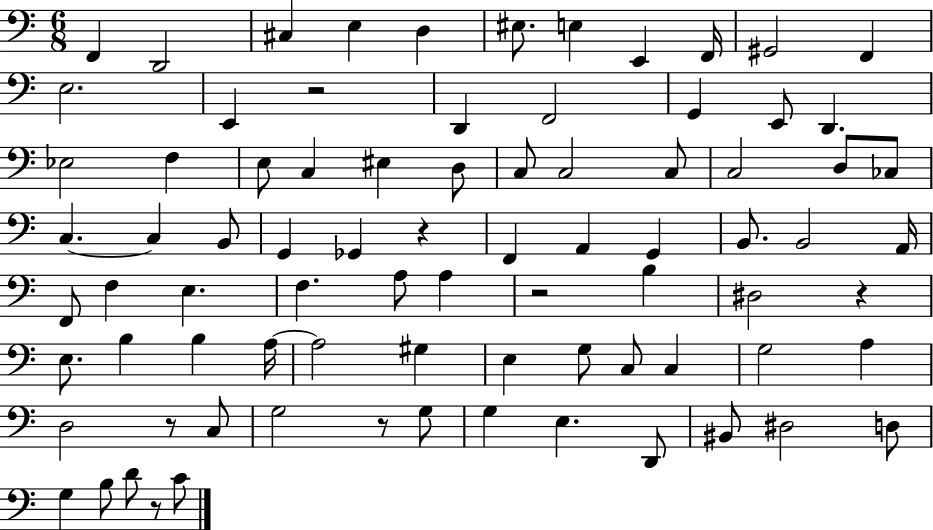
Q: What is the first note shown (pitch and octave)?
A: F2